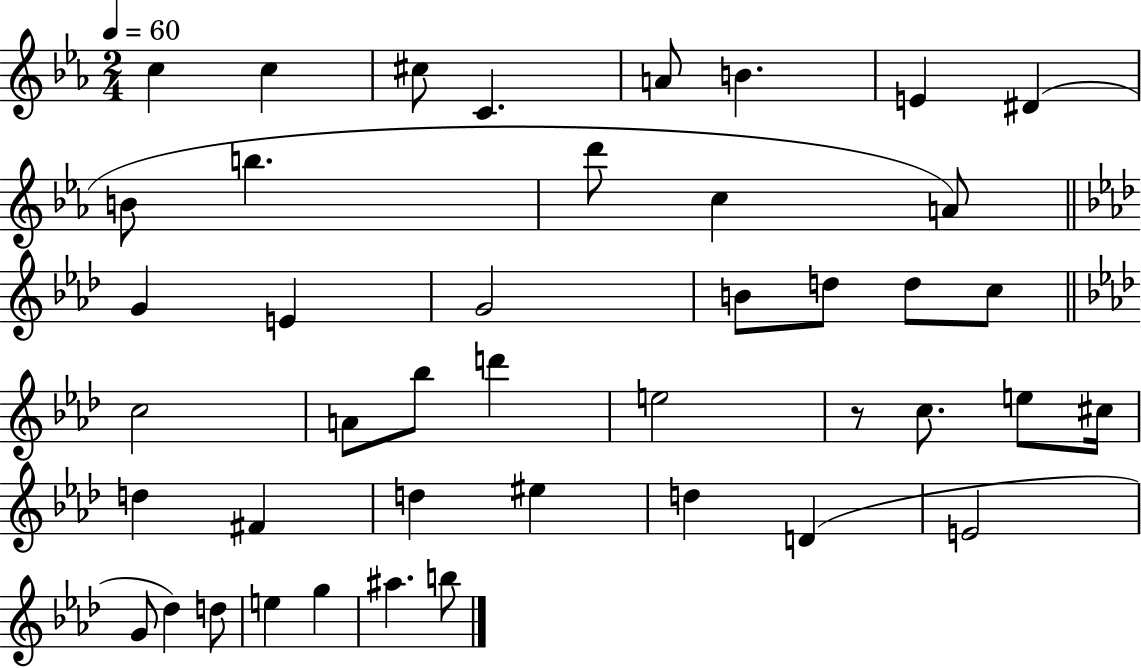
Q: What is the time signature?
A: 2/4